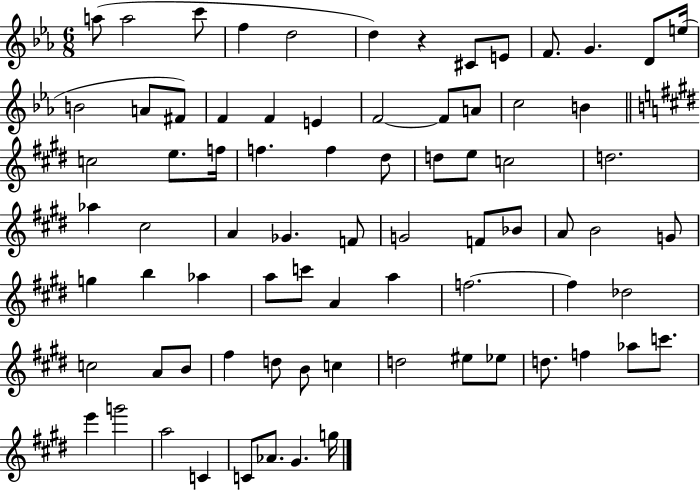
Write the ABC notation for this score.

X:1
T:
M:6/8
L:1/8
K:Eb
(=a =a4 c' | f2 d4 | d2) z2 ^C =E | F3/2 G3 D (=e/2 |
=B4 =A ^F) | F2 F2 =E2 | F4- F =A | c4 =B2 ||
K:E
=c4 e3/2 =f/2 | =f3 =f2 d | =d e =c4 | =d6 |
_a2 c4 | A2 _G3 =F | =G4 =F _B | A B4 =G |
=g2 b2 _a2 | a =c' A2 a2 | =f6- | =f2 _d4 |
=c4 A B | f2 =d B =c2 | =d4 ^e _e | =d3/2 =f2 _a =c'3/2 |
e'2 =g'4 | a4 =C2 | =C _A3/2 G3 =g/2 |]